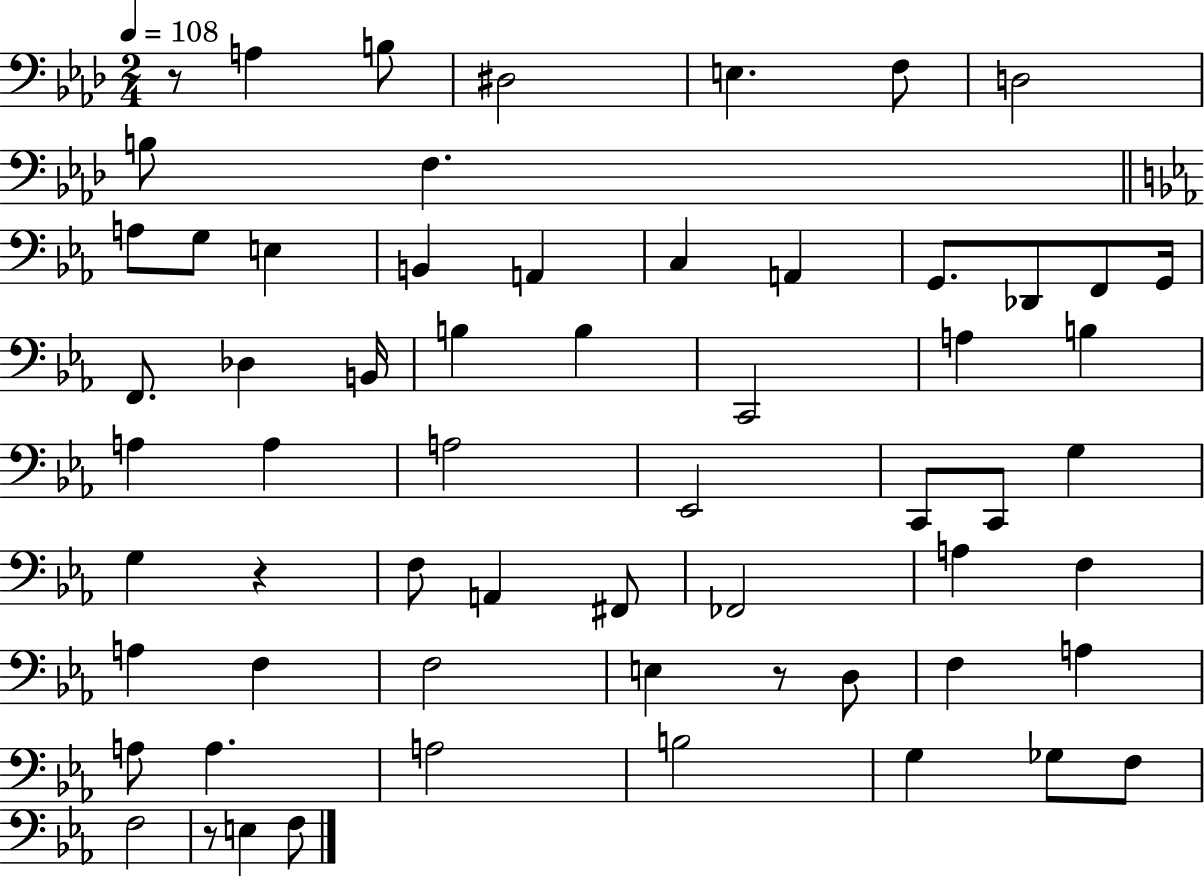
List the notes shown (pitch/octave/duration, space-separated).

R/e A3/q B3/e D#3/h E3/q. F3/e D3/h B3/e F3/q. A3/e G3/e E3/q B2/q A2/q C3/q A2/q G2/e. Db2/e F2/e G2/s F2/e. Db3/q B2/s B3/q B3/q C2/h A3/q B3/q A3/q A3/q A3/h Eb2/h C2/e C2/e G3/q G3/q R/q F3/e A2/q F#2/e Fb2/h A3/q F3/q A3/q F3/q F3/h E3/q R/e D3/e F3/q A3/q A3/e A3/q. A3/h B3/h G3/q Gb3/e F3/e F3/h R/e E3/q F3/e